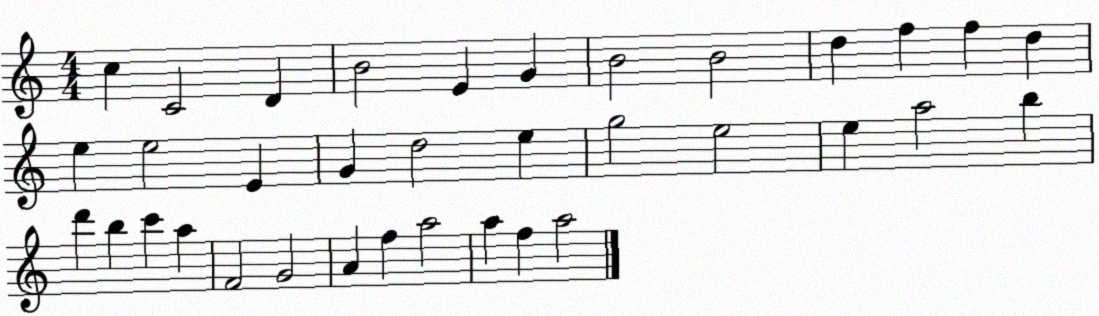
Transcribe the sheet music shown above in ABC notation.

X:1
T:
M:4/4
L:1/8
K:C
c2 C4 D2 | B4 E2 G2 | B4 B4 | d2 f2 f2 d2 |
e2 e4 E2 | G2 d4 e2 | g4 e4 | e2 a4 b2 |
d'2 b2 c'2 a2 | F4 G4 | A2 f2 a4 | a2 f2 a4 |]